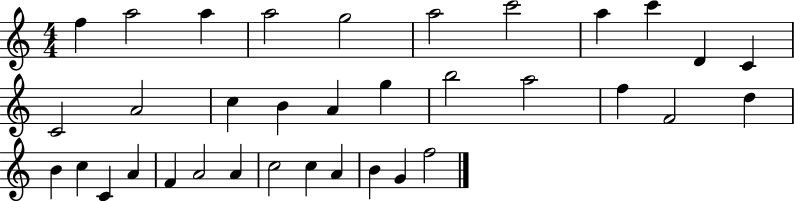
{
  \clef treble
  \numericTimeSignature
  \time 4/4
  \key c \major
  f''4 a''2 a''4 | a''2 g''2 | a''2 c'''2 | a''4 c'''4 d'4 c'4 | \break c'2 a'2 | c''4 b'4 a'4 g''4 | b''2 a''2 | f''4 f'2 d''4 | \break b'4 c''4 c'4 a'4 | f'4 a'2 a'4 | c''2 c''4 a'4 | b'4 g'4 f''2 | \break \bar "|."
}